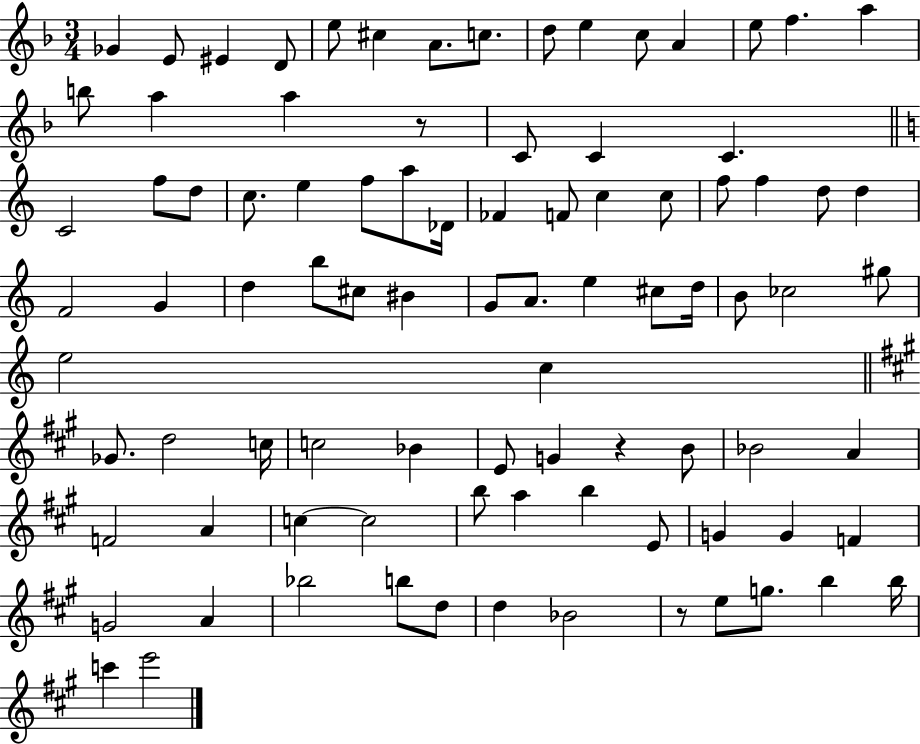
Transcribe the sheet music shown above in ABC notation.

X:1
T:
M:3/4
L:1/8
K:F
_G2 E ^E2 D | e ^c2 A3/2 =c3/2 | d e2 c A2 | e f3 a2 |
=b a2 a2 z | C C2 C3 ||
K:C
C4 f d | c3/2 e2 f a _D/2 | _F2 =F c2 c | f f2 d d2 |
F4 G2 | d2 b ^c ^B2 | G A3/2 e2 ^c d/2 | B _c4 ^g |
e4 c2 ||
K:A
_G3/2 d4 =c/2 | =c4 _B2 | E =G2 z2 B | _B4 A2 |
=F4 A2 | =c2- =c4 | b a2 b2 E | =G2 =G2 =F2 |
=G4 A2 | _b4 =b d | d2 _B4 | z e =g3/2 b2 b/2 |
=c'2 e'4 |]